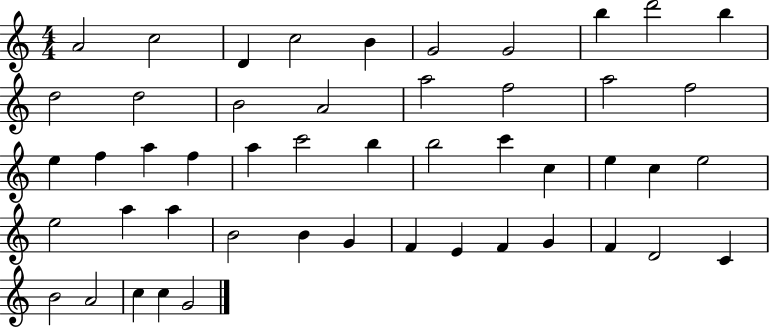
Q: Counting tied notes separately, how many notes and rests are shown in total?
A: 49